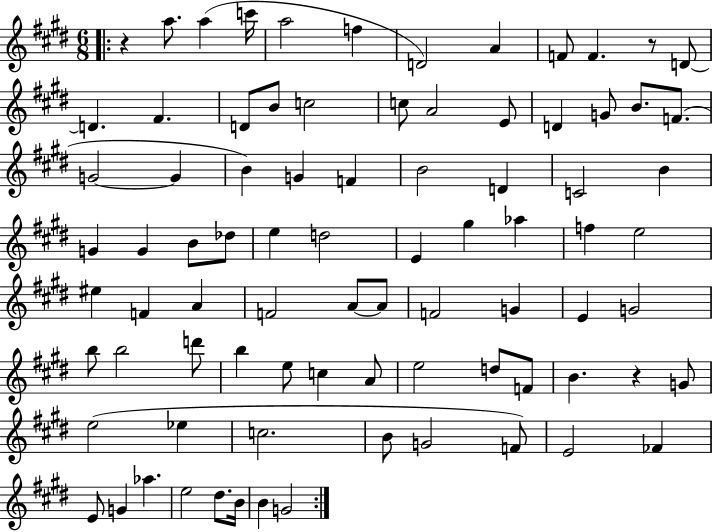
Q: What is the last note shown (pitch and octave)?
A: G4